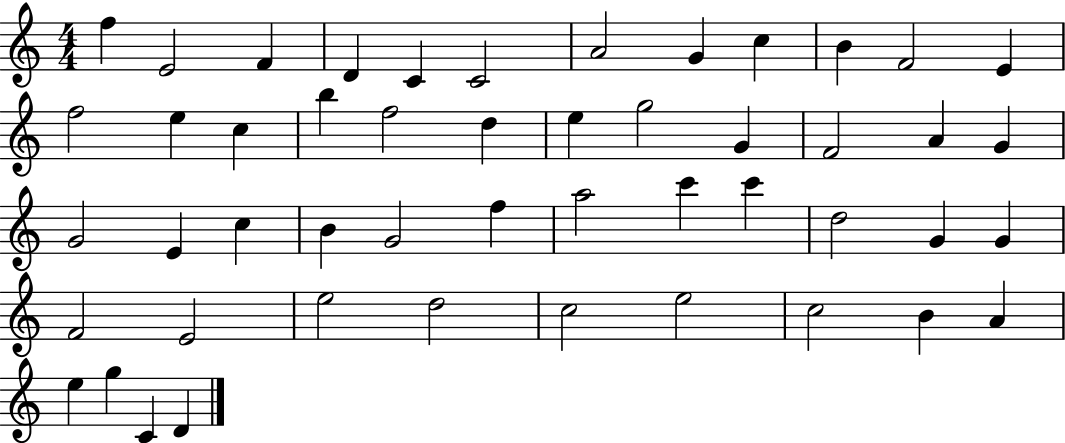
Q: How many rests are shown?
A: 0